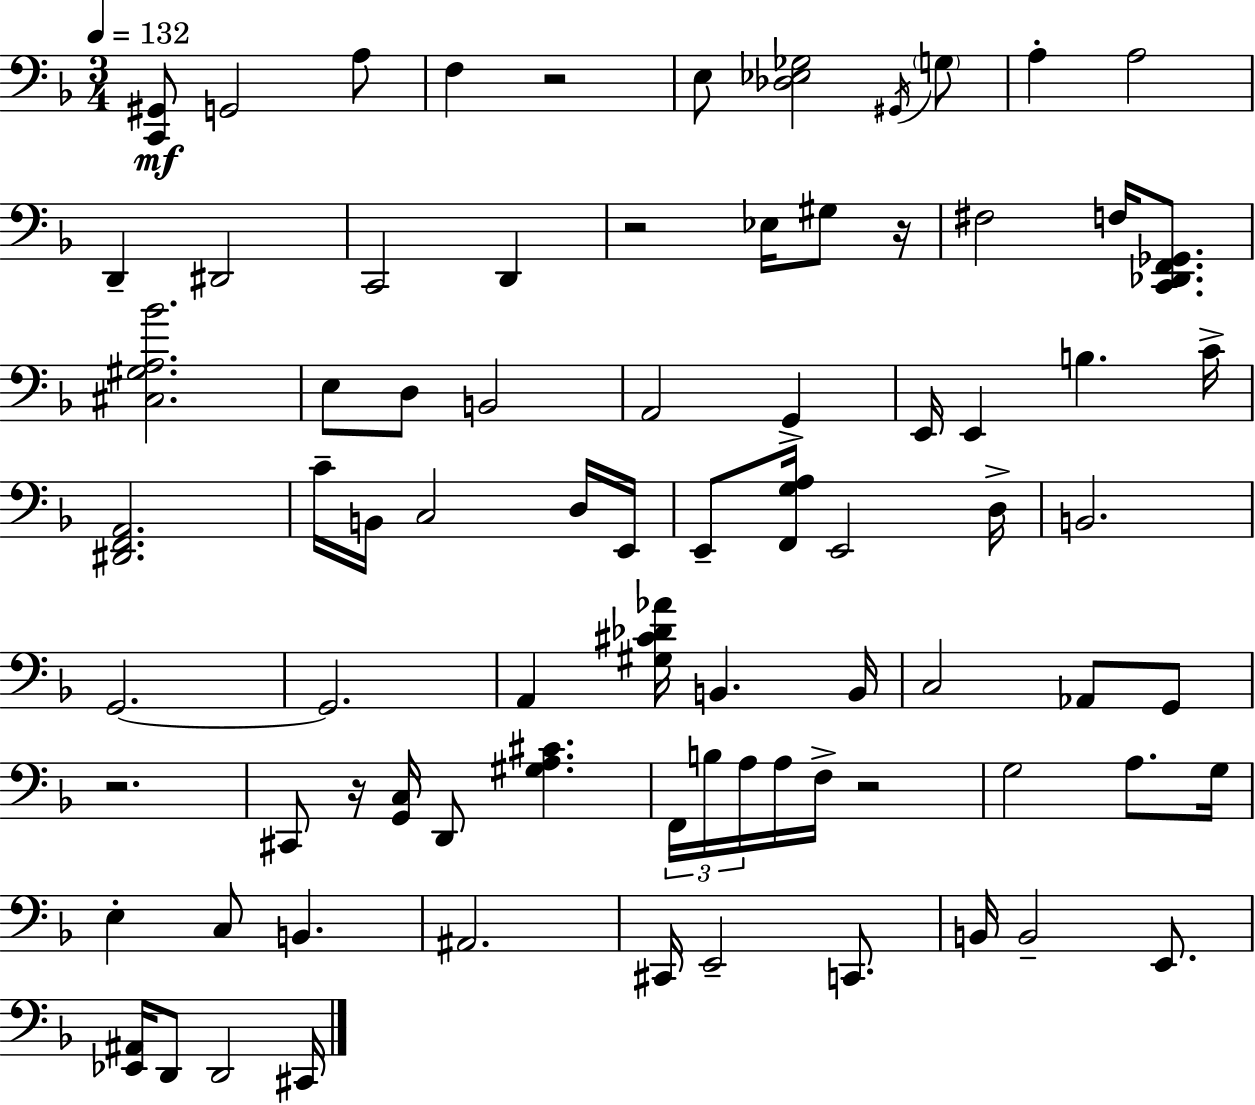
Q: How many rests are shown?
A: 6